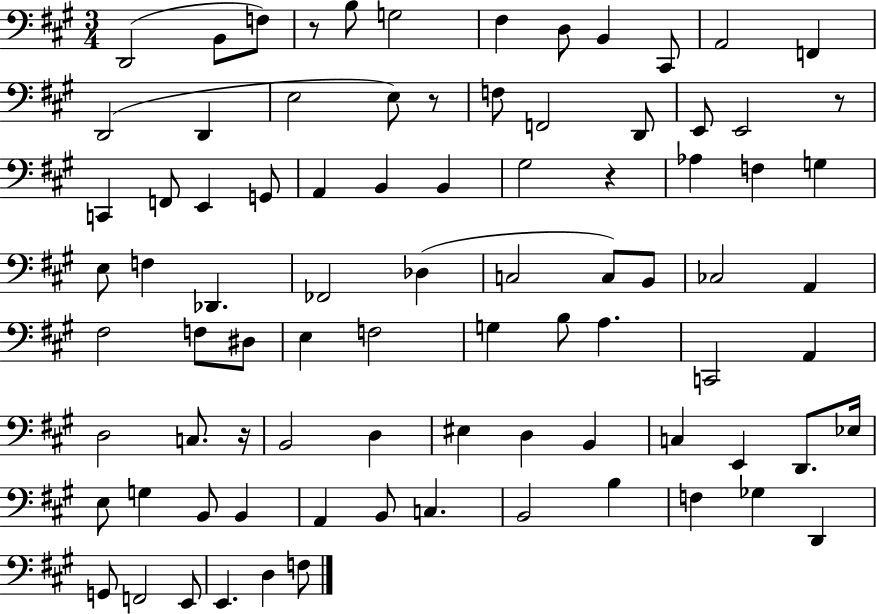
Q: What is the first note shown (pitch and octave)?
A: D2